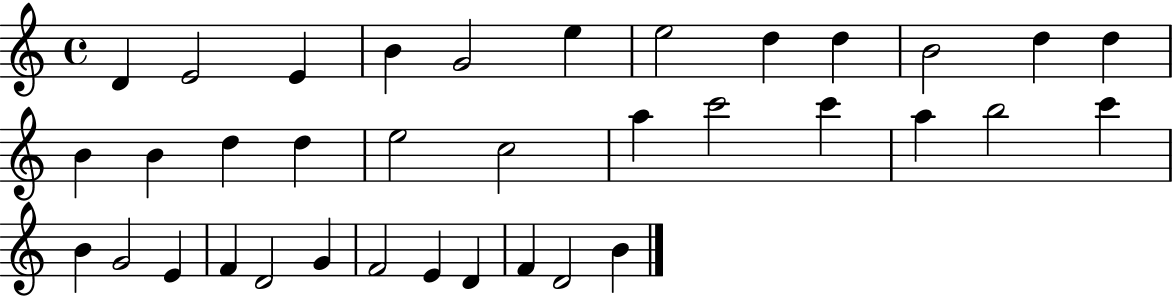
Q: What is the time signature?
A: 4/4